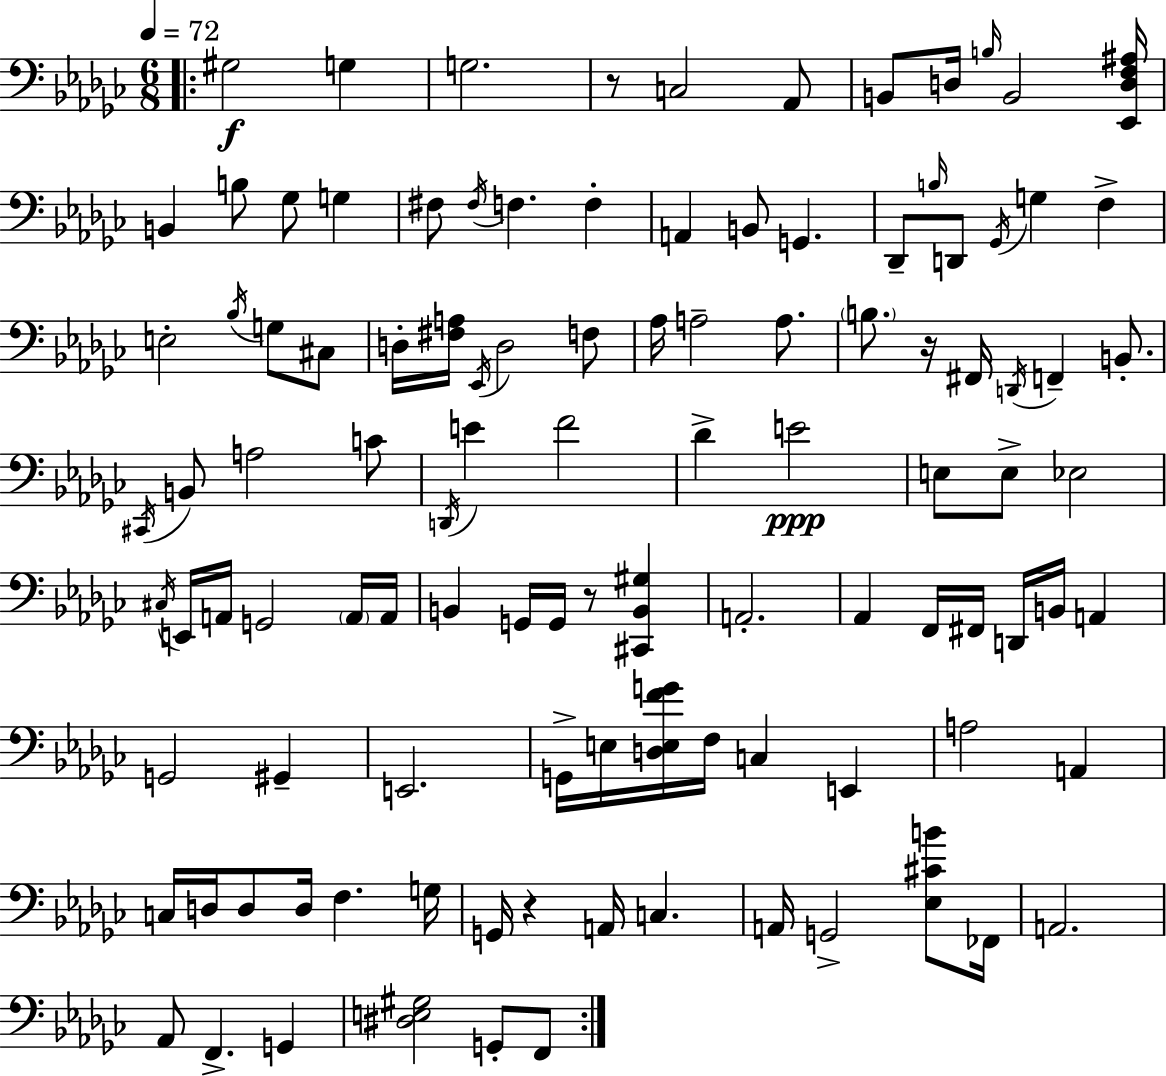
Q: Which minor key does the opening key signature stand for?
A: Eb minor